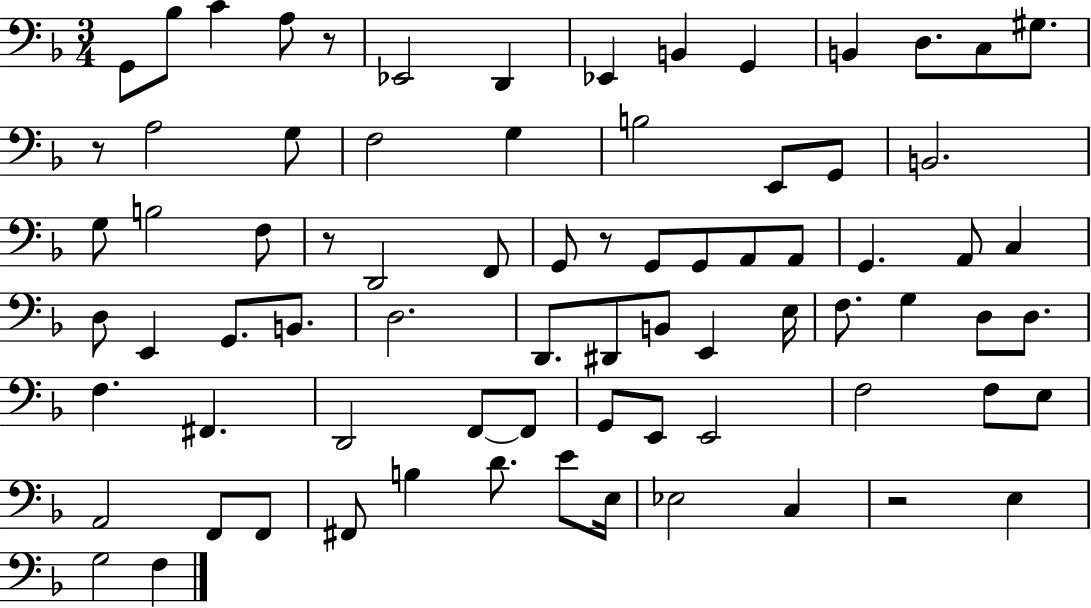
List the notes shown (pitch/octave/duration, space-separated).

G2/e Bb3/e C4/q A3/e R/e Eb2/h D2/q Eb2/q B2/q G2/q B2/q D3/e. C3/e G#3/e. R/e A3/h G3/e F3/h G3/q B3/h E2/e G2/e B2/h. G3/e B3/h F3/e R/e D2/h F2/e G2/e R/e G2/e G2/e A2/e A2/e G2/q. A2/e C3/q D3/e E2/q G2/e. B2/e. D3/h. D2/e. D#2/e B2/e E2/q E3/s F3/e. G3/q D3/e D3/e. F3/q. F#2/q. D2/h F2/e F2/e G2/e E2/e E2/h F3/h F3/e E3/e A2/h F2/e F2/e F#2/e B3/q D4/e. E4/e E3/s Eb3/h C3/q R/h E3/q G3/h F3/q